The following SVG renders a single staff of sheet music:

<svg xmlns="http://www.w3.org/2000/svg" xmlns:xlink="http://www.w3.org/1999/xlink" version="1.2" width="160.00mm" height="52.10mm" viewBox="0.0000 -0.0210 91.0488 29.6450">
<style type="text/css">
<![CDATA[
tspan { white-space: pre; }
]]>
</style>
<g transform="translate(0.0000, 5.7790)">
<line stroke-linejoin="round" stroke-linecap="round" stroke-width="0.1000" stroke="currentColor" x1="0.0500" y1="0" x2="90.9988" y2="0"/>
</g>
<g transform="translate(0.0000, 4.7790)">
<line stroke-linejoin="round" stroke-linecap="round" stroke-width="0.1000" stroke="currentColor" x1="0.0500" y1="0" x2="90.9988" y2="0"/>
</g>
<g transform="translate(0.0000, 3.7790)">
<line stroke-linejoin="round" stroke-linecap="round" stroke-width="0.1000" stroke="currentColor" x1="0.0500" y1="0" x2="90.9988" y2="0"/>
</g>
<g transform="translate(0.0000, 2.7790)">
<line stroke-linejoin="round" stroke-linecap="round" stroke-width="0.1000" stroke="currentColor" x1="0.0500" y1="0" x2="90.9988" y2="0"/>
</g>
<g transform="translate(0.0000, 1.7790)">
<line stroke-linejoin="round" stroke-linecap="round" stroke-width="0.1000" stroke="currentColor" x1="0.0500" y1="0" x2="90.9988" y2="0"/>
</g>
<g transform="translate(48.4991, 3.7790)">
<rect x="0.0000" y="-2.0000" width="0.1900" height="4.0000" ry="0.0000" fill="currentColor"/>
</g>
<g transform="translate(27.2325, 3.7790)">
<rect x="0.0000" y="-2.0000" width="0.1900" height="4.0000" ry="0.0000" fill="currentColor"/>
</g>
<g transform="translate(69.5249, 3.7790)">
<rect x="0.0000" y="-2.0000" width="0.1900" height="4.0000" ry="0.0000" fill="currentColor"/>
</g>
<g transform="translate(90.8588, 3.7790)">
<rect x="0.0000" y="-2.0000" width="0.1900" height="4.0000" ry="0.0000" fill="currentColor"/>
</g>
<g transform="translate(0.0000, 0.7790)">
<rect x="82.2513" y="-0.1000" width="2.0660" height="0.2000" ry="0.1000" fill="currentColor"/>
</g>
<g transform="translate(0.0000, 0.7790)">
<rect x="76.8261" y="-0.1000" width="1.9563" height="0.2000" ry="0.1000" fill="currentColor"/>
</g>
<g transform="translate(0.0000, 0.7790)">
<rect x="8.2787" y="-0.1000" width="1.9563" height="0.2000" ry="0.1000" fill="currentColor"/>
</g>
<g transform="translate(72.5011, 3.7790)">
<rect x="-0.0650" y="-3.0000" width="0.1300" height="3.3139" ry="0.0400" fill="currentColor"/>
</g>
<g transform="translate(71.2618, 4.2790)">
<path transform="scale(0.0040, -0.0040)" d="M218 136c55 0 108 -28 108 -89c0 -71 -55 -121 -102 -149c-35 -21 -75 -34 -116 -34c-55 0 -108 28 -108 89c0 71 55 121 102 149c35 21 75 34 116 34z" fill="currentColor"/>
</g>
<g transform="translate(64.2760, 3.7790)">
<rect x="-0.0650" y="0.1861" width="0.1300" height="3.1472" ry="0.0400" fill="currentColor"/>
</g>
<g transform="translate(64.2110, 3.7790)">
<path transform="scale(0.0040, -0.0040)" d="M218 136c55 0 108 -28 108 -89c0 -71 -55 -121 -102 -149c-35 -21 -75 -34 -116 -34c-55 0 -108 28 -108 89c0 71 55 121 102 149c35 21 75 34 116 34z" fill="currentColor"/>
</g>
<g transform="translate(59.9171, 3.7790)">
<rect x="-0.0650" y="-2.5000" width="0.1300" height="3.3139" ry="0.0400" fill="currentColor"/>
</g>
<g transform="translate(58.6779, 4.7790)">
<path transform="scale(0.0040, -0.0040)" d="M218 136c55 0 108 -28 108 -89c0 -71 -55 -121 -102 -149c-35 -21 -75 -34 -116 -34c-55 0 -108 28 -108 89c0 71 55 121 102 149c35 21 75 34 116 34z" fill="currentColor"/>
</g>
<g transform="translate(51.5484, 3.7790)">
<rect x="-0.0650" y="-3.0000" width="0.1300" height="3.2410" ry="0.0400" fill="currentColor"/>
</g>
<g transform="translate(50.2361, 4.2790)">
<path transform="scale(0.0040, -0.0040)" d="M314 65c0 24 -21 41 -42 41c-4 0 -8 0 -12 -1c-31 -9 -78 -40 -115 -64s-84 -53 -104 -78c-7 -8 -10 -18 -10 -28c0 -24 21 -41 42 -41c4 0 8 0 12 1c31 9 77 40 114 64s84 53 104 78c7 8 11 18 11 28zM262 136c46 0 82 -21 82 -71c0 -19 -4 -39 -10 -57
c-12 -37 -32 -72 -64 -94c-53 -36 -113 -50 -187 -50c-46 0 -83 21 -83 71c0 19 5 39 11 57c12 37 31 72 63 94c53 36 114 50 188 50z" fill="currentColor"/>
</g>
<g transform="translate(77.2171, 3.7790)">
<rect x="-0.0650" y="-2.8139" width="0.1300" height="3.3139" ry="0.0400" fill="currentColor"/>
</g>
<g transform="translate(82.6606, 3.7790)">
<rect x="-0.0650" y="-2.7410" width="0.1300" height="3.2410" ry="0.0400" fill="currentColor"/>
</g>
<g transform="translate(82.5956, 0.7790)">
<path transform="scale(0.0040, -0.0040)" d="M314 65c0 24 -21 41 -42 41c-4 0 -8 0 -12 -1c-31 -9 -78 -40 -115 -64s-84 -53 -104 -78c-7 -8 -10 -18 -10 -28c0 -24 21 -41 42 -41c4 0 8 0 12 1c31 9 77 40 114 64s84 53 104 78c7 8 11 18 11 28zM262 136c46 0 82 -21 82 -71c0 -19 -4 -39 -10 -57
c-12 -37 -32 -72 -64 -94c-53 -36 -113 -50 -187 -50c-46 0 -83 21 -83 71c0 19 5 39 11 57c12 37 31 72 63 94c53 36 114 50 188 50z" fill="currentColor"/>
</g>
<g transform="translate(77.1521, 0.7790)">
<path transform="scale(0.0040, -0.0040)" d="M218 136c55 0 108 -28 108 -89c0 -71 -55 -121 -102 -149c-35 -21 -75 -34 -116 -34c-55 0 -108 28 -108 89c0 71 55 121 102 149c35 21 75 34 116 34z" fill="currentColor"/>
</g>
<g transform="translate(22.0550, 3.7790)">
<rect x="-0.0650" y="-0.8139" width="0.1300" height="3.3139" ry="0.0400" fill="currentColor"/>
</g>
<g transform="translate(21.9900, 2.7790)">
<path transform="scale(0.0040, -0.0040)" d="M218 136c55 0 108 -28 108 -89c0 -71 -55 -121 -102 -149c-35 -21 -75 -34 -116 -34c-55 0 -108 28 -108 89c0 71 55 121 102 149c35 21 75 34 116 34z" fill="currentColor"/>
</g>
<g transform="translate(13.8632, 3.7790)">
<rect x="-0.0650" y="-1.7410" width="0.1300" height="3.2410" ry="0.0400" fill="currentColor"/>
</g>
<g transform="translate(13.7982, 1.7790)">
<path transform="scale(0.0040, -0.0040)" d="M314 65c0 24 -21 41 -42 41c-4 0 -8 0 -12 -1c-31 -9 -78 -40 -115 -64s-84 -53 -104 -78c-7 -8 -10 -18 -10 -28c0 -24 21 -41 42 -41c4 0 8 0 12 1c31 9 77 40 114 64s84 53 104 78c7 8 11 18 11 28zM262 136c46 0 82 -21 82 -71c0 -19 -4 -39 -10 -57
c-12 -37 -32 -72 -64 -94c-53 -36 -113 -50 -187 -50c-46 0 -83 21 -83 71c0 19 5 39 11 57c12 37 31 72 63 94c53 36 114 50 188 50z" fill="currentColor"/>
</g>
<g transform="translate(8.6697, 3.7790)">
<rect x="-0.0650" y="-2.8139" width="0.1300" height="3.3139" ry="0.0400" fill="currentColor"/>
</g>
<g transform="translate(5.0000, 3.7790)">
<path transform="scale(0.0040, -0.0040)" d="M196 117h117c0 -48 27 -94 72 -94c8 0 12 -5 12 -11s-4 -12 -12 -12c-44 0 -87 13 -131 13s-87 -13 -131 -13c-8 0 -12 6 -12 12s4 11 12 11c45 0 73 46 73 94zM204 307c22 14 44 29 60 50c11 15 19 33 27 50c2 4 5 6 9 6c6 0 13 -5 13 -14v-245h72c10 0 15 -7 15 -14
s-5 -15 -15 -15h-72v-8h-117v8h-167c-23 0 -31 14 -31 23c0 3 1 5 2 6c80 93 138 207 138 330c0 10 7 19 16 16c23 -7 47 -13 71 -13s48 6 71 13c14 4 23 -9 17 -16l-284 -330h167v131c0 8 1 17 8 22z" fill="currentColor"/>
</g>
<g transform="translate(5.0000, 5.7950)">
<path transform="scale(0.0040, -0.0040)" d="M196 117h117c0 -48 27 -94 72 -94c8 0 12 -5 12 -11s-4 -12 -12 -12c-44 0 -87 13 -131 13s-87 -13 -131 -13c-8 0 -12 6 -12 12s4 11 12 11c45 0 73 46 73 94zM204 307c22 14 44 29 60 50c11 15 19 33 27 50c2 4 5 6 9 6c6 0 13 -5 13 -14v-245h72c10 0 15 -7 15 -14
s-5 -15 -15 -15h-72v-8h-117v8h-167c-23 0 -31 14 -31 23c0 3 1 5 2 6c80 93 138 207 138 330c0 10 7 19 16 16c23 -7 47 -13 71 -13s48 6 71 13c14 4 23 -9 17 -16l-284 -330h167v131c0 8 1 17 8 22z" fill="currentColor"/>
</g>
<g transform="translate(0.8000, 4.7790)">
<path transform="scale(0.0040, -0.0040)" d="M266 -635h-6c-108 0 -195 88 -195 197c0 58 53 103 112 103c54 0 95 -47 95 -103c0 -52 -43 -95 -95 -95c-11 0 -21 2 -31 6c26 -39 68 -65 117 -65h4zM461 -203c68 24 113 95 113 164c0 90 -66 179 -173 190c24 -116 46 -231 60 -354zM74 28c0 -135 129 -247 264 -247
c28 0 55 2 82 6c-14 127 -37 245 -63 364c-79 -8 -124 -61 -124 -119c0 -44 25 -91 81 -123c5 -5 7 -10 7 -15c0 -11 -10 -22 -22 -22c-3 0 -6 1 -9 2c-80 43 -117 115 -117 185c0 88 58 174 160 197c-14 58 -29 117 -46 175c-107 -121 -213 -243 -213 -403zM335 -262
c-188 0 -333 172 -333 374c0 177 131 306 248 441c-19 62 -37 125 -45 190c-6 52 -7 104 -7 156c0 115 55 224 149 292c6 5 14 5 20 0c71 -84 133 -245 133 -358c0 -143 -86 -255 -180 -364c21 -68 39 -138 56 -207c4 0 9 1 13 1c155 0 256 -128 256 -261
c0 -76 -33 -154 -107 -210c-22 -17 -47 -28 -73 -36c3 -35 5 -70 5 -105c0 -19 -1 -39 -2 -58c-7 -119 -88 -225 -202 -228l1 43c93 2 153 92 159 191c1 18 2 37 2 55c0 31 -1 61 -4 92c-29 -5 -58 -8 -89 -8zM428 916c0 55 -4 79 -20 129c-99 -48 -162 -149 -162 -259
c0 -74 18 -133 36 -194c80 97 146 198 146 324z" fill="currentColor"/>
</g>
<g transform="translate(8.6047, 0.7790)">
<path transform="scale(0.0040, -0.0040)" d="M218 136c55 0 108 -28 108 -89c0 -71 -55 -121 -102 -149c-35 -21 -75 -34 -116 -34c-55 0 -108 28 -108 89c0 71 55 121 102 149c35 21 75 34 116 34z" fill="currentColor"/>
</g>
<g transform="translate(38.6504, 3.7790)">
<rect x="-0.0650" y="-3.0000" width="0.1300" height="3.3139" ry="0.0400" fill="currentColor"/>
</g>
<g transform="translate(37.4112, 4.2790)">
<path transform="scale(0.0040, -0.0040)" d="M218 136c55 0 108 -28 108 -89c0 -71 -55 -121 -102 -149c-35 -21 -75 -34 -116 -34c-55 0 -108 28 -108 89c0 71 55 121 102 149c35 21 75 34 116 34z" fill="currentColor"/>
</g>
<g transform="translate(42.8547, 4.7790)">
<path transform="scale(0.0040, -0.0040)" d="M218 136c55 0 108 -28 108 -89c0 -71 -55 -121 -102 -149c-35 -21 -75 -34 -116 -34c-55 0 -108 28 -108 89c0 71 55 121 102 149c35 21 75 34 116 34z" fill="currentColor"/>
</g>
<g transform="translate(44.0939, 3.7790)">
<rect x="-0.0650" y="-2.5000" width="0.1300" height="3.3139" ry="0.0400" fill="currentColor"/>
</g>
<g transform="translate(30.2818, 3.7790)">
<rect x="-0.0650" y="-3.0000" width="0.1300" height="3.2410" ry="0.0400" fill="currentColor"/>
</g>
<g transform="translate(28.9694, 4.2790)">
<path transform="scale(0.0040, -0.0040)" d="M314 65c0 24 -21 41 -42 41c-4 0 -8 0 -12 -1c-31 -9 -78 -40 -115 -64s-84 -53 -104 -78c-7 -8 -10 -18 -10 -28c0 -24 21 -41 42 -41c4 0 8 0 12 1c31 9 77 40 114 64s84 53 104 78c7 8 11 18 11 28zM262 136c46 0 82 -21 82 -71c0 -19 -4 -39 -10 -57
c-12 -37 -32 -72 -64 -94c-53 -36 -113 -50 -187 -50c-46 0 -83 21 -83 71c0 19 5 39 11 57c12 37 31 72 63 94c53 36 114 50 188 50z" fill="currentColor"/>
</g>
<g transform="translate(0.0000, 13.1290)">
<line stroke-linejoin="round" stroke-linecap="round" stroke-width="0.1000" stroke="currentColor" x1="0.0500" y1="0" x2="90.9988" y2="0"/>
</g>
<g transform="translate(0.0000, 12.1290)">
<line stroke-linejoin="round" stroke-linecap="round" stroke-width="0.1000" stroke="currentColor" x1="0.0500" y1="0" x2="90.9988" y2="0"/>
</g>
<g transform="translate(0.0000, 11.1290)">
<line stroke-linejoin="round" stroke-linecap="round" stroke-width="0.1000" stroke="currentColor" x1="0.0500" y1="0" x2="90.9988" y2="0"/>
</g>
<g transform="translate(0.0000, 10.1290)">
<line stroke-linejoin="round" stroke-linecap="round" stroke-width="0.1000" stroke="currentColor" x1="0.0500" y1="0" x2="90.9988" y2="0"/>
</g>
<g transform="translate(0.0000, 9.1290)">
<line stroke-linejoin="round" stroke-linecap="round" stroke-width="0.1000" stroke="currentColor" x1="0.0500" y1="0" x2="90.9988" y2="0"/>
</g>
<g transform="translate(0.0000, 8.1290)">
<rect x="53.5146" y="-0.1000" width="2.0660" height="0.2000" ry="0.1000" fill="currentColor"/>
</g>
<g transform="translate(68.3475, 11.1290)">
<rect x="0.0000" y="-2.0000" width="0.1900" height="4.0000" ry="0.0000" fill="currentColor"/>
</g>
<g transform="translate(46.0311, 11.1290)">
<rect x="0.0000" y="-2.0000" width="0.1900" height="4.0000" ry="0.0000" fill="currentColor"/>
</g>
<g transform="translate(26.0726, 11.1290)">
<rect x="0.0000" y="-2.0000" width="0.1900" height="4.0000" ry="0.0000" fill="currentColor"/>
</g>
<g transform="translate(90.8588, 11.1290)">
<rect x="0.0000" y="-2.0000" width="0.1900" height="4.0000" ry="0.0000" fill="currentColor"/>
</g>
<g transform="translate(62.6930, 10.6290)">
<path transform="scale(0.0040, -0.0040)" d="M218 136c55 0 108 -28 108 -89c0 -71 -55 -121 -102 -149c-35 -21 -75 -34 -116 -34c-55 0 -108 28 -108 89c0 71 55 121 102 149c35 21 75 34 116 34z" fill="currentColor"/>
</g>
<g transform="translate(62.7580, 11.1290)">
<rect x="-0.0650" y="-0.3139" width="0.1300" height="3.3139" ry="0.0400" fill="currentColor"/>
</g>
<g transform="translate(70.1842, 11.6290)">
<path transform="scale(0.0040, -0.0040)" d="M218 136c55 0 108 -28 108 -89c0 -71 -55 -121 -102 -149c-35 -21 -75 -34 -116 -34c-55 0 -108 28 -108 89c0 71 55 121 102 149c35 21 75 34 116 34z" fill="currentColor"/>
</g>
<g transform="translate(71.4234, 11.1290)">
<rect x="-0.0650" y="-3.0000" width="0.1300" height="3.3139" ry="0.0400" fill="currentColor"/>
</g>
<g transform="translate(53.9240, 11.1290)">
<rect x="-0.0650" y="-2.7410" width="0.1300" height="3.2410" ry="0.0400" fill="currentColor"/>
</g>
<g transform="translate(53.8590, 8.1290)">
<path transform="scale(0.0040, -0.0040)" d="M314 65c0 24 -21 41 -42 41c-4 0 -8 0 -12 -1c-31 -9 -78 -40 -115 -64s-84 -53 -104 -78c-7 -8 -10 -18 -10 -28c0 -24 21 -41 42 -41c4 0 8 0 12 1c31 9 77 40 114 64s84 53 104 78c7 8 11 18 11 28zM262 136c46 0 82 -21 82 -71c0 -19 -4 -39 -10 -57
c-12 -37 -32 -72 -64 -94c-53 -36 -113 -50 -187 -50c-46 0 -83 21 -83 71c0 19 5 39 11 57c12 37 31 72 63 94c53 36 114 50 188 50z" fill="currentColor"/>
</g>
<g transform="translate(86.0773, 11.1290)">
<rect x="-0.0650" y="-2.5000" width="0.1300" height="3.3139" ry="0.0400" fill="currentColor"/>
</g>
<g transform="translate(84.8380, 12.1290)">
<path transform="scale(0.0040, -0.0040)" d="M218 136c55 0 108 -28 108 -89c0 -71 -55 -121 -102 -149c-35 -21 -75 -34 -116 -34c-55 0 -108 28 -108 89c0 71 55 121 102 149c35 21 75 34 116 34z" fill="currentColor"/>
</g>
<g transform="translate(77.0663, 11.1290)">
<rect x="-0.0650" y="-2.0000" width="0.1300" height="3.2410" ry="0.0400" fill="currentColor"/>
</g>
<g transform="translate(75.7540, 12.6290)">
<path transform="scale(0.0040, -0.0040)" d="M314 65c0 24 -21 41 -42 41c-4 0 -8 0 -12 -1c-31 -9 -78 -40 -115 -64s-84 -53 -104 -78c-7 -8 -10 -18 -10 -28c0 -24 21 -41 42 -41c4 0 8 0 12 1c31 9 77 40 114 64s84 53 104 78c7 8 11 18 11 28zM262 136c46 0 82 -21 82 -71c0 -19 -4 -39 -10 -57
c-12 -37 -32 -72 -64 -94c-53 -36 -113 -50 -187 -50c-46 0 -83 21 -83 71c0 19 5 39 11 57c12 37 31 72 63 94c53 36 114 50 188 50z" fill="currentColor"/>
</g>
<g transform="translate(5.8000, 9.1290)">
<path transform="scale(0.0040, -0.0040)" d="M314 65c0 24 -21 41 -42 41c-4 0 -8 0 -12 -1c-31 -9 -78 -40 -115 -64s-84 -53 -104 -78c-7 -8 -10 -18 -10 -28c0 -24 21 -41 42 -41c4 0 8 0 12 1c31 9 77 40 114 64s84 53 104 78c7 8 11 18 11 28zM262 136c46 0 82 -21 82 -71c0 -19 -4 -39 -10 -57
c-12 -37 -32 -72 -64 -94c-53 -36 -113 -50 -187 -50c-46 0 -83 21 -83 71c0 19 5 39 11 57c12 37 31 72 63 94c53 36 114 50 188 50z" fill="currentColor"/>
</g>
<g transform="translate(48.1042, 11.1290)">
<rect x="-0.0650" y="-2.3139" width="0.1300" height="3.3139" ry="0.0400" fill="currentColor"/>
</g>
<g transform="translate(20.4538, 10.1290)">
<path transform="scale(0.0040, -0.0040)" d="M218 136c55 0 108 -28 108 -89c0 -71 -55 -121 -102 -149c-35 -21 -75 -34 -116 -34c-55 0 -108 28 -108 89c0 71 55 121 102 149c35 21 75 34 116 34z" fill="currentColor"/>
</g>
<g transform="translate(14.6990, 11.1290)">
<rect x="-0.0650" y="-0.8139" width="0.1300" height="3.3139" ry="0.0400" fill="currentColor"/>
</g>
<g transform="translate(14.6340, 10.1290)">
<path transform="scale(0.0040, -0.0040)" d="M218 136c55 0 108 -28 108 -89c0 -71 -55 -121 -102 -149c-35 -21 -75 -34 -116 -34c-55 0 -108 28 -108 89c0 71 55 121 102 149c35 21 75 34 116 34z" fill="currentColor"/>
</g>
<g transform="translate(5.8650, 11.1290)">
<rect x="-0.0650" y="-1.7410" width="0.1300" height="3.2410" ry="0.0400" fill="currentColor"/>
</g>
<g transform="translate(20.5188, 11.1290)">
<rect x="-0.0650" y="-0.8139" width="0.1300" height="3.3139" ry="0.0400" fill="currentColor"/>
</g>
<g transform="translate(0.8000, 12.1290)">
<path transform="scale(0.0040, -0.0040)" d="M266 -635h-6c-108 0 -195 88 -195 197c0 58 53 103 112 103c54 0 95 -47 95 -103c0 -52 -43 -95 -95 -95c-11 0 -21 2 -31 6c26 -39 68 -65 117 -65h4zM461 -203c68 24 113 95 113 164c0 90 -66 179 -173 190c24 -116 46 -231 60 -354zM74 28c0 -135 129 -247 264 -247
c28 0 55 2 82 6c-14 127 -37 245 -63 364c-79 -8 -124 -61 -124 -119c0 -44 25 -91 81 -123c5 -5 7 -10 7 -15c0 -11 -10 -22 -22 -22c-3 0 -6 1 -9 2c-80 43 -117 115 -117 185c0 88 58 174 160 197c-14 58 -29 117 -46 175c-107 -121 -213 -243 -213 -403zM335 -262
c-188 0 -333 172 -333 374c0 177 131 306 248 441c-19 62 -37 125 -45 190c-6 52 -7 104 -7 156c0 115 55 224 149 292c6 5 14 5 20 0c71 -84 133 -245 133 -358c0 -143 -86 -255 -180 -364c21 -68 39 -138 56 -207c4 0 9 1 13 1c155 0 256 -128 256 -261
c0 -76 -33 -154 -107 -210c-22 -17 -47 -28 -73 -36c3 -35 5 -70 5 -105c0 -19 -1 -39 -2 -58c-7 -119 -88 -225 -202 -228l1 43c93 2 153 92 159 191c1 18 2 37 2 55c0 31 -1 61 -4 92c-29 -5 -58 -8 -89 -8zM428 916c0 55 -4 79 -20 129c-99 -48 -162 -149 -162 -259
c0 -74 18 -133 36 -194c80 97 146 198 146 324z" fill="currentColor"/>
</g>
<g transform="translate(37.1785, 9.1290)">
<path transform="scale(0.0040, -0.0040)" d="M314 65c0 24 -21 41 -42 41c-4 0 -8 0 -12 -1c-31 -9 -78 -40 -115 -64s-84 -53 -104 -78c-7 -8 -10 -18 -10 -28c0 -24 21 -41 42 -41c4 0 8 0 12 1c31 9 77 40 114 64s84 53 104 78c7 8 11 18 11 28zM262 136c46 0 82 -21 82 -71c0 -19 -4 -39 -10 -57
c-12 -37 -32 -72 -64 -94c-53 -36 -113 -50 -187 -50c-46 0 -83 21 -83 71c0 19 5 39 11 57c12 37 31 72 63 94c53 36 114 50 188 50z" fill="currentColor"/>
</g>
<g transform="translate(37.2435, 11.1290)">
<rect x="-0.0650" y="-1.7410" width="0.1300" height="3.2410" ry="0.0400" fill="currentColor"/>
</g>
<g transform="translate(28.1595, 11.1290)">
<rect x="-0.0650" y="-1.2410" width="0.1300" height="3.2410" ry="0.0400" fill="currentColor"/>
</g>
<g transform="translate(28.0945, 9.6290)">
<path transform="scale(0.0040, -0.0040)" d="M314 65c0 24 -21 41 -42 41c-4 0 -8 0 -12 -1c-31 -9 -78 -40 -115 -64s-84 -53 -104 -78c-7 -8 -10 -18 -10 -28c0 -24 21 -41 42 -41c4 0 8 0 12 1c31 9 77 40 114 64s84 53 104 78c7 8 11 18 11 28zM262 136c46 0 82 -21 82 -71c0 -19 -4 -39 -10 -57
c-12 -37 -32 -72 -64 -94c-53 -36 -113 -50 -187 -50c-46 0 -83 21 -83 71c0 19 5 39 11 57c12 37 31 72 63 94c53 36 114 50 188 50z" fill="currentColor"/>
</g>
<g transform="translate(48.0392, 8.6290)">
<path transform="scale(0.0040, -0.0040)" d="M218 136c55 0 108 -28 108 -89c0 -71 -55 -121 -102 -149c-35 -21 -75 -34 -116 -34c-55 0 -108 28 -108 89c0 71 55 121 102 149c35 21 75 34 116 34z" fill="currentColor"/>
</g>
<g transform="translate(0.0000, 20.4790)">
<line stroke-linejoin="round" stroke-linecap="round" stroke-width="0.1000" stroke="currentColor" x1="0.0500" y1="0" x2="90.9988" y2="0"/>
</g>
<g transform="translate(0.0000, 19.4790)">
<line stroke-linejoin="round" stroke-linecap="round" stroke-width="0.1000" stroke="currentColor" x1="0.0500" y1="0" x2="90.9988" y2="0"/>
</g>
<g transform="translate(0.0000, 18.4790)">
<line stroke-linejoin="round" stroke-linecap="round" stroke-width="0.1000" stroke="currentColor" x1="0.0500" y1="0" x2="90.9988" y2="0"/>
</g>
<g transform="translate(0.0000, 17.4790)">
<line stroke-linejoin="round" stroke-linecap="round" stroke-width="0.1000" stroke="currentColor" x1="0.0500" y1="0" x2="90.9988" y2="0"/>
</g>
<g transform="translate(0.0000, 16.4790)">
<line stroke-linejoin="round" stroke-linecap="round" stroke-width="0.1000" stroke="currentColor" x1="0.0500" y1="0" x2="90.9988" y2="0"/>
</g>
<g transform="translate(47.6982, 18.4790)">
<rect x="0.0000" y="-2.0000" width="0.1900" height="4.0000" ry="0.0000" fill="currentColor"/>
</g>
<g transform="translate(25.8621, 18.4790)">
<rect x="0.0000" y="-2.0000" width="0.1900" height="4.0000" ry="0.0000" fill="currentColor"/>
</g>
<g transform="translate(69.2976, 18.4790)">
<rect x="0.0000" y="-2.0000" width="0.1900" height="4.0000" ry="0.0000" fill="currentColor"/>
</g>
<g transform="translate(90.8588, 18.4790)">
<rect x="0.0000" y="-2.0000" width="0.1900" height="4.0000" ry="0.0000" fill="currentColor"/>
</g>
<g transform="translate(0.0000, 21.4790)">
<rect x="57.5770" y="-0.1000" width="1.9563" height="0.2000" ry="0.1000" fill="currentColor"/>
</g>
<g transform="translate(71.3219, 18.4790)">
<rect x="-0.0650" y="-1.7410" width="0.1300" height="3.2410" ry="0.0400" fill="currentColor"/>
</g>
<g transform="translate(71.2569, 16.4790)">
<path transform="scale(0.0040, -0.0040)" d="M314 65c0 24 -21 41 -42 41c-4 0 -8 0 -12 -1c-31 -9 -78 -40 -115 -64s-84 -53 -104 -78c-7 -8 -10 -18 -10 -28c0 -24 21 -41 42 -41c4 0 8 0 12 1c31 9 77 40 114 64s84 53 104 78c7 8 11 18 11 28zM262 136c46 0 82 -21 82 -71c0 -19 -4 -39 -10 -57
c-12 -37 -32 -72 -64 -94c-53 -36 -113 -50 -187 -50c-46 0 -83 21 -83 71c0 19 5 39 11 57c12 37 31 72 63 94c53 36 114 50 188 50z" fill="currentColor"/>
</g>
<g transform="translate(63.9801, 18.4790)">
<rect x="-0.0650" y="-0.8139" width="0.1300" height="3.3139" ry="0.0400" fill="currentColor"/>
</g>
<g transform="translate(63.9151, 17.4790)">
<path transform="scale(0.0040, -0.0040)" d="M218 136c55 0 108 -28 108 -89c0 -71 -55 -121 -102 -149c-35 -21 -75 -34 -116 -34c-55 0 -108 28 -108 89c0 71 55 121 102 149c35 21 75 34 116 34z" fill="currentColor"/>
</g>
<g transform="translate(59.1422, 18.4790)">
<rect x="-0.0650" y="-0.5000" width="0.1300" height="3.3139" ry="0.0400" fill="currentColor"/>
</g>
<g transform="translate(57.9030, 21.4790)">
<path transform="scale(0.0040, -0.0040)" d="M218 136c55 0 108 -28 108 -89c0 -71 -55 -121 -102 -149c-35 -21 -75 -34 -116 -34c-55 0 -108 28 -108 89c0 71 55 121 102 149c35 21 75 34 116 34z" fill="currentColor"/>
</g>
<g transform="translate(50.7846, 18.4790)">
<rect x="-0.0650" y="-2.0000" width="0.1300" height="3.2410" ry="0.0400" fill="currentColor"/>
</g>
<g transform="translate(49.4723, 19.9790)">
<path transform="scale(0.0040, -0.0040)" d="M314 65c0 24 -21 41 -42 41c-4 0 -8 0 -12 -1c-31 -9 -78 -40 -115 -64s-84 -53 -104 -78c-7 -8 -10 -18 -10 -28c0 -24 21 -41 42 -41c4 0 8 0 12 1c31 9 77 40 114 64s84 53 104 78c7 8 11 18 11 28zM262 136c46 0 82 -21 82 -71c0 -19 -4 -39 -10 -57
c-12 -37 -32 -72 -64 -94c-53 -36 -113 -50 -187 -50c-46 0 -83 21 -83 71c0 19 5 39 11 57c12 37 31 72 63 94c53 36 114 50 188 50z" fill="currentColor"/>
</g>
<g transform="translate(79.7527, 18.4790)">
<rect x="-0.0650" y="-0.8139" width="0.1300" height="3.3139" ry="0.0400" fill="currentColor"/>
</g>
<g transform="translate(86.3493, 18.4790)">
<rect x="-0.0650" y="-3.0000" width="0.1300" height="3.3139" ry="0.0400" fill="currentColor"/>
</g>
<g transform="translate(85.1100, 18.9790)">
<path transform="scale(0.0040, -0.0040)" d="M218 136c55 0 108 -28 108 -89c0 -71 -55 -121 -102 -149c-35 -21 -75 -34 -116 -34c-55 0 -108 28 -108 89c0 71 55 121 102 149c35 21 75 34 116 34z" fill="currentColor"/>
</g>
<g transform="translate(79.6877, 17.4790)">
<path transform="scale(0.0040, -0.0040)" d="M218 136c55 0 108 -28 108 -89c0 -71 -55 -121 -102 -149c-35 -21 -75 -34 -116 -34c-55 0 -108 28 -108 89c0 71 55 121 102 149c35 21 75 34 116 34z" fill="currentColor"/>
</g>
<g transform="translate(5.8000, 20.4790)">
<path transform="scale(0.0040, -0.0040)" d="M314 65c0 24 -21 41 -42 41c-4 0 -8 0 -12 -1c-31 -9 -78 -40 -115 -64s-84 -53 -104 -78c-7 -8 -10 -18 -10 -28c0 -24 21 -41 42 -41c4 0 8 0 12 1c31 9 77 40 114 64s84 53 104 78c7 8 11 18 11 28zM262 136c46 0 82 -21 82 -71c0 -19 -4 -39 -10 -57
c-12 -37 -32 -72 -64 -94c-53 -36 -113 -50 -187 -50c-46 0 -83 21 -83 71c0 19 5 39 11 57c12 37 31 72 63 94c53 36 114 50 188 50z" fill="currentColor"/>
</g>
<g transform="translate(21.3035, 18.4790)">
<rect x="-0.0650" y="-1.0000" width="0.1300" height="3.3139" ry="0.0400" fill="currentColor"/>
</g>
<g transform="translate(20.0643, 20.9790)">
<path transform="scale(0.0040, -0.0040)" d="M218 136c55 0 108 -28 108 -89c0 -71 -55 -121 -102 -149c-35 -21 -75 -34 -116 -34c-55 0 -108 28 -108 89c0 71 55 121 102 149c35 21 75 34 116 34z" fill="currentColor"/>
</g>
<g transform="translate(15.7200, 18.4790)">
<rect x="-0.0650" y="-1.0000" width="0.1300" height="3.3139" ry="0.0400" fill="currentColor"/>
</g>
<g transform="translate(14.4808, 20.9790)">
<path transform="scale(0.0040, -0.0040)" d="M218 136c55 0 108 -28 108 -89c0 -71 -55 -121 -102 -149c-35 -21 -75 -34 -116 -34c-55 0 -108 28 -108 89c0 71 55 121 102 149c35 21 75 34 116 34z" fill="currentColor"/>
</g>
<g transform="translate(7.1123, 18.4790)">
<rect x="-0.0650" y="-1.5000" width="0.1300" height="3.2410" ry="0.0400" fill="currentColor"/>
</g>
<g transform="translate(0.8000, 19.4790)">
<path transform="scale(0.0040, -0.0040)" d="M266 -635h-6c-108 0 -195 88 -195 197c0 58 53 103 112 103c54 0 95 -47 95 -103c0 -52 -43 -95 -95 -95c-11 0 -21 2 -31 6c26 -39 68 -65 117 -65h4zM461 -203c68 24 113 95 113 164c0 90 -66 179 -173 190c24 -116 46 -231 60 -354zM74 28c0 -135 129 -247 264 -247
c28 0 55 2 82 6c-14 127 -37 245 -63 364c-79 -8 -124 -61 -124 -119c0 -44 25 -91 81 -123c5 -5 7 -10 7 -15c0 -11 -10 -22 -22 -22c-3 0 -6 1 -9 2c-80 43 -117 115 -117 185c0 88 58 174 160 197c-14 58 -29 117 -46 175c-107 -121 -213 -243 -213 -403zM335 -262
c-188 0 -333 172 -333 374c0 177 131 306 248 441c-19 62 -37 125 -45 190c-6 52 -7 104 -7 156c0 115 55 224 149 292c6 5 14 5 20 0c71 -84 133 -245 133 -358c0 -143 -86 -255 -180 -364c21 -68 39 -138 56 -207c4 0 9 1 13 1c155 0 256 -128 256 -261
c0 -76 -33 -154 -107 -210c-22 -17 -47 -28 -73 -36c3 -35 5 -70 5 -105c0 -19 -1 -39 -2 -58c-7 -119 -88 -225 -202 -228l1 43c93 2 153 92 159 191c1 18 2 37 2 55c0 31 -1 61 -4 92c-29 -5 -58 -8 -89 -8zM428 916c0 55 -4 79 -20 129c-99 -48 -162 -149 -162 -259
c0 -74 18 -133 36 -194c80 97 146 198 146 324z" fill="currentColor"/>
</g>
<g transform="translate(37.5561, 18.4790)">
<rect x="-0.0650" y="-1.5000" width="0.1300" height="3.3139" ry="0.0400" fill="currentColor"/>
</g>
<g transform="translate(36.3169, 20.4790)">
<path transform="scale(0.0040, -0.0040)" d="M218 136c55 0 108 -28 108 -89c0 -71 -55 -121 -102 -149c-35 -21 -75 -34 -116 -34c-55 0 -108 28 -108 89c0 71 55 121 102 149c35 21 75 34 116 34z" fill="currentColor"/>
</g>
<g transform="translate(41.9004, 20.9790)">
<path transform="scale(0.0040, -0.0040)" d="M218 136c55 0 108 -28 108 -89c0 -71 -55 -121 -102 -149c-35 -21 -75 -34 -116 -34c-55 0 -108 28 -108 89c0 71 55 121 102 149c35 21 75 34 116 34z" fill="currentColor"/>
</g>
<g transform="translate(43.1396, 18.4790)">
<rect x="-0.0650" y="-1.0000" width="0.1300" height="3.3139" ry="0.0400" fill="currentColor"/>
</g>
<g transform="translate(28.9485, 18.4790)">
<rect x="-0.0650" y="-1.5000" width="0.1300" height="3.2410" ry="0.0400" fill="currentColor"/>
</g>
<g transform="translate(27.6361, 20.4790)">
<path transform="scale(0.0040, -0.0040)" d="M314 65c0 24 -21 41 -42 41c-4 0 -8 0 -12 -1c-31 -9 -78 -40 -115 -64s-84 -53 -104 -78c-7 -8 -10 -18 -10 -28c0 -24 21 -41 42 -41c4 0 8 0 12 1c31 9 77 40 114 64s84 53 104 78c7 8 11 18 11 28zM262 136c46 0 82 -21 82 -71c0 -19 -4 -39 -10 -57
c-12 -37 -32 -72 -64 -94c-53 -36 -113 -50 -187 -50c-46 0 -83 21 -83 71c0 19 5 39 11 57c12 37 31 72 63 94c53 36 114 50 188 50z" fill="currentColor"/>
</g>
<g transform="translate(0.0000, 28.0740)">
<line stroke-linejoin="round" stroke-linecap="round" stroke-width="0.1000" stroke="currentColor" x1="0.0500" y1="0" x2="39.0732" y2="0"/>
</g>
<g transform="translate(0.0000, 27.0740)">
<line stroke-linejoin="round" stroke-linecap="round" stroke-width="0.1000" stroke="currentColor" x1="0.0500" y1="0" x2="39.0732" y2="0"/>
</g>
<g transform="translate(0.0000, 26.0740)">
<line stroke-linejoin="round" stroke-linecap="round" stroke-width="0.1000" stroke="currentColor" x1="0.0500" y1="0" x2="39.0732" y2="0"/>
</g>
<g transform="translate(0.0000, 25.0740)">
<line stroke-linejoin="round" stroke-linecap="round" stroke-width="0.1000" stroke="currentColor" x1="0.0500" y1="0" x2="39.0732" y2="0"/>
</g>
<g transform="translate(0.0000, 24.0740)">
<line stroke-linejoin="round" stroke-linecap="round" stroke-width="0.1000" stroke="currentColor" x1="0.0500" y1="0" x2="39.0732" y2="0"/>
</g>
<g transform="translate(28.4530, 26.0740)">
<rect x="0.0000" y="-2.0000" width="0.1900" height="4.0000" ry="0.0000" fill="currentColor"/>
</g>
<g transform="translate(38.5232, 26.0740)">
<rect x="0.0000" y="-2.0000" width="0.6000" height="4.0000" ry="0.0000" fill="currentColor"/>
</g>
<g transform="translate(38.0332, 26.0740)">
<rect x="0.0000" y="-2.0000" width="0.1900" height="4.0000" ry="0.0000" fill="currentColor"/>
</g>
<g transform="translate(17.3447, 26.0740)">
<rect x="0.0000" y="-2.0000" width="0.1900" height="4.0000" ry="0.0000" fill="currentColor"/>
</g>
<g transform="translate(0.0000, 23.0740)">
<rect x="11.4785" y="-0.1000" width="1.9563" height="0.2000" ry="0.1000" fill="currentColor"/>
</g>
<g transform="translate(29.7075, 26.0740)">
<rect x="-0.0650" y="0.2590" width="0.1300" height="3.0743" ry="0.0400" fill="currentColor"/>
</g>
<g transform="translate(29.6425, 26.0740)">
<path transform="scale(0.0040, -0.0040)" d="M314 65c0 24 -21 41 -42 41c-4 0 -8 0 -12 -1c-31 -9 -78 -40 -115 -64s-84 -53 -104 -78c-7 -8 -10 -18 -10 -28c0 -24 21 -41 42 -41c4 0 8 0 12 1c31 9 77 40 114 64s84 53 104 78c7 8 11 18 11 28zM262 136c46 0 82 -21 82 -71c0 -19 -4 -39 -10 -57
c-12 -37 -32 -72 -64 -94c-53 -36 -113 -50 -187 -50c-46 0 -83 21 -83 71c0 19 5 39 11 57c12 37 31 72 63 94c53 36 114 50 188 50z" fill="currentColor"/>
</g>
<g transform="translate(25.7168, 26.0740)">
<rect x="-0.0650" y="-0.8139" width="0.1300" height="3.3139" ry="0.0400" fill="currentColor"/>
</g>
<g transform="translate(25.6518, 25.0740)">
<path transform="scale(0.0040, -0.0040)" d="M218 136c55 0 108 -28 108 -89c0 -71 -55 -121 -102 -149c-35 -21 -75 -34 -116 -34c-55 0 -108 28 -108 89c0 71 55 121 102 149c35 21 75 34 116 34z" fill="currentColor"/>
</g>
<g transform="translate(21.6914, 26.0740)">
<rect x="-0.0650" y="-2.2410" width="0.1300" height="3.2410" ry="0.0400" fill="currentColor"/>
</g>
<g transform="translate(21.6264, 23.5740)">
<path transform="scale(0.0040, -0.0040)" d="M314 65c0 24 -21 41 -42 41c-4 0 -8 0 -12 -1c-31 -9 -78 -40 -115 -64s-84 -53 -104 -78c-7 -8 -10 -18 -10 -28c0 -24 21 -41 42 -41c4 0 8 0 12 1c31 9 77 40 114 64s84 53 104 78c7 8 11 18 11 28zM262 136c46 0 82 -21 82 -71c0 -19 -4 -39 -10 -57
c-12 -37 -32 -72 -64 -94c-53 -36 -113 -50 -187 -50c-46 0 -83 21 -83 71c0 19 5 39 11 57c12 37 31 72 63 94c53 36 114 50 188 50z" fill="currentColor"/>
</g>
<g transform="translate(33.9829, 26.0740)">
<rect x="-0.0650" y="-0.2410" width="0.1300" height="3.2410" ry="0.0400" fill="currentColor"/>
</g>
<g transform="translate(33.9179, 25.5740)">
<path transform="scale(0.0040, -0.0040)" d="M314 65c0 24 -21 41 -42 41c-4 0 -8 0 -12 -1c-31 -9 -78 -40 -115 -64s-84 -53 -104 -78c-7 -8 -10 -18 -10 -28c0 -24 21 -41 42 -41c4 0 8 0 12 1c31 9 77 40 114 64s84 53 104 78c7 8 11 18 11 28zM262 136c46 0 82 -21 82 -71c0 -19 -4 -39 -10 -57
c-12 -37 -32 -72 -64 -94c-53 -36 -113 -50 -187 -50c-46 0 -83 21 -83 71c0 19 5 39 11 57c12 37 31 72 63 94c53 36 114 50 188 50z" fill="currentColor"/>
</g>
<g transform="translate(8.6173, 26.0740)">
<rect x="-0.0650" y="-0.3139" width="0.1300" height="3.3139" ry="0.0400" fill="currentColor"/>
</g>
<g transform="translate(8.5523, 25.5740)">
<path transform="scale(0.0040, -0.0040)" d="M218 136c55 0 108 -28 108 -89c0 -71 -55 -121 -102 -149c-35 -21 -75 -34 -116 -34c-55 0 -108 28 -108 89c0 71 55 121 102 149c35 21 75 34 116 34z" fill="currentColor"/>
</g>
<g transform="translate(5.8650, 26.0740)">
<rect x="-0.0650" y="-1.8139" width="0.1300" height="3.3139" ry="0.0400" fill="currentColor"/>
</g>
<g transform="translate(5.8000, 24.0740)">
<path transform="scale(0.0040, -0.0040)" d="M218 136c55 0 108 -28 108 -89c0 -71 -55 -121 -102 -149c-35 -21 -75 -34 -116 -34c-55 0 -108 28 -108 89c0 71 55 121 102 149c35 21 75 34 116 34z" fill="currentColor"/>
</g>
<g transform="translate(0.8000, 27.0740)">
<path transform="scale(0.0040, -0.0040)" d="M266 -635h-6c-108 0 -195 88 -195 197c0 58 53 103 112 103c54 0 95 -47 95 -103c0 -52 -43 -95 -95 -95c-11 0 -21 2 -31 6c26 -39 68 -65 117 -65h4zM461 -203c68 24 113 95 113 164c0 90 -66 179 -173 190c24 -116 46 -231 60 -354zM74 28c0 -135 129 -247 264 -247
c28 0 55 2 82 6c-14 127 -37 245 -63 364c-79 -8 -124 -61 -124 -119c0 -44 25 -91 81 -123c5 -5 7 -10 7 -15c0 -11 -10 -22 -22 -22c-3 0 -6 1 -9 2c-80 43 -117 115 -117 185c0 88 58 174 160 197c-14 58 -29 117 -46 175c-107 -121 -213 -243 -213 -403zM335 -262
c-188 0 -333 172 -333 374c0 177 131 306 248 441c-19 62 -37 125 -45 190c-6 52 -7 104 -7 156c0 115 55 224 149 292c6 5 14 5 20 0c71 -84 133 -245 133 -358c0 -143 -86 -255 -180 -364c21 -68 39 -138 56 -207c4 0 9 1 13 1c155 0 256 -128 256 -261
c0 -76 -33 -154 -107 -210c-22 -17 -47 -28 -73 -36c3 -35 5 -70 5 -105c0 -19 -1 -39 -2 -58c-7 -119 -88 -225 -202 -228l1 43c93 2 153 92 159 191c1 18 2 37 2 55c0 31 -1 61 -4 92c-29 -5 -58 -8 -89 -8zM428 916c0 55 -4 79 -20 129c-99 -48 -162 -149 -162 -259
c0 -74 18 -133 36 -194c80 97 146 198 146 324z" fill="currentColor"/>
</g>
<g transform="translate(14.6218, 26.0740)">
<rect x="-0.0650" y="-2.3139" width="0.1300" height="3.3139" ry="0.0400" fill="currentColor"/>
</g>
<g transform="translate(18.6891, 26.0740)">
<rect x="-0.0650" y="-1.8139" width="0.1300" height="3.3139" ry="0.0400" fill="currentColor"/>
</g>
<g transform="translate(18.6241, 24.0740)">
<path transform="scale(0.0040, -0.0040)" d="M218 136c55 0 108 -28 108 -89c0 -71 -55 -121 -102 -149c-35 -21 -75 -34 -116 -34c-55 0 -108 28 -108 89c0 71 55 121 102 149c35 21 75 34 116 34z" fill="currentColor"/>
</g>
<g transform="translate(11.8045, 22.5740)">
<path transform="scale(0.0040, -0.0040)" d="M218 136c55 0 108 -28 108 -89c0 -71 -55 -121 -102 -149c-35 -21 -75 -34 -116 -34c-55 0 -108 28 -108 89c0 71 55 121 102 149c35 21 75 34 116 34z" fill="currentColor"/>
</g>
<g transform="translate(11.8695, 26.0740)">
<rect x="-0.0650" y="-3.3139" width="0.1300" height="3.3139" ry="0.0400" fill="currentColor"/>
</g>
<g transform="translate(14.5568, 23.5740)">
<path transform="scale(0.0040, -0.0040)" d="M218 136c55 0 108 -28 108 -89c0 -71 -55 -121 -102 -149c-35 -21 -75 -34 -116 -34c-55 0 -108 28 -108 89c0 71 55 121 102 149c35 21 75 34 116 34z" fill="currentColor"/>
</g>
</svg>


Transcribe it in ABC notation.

X:1
T:
M:4/4
L:1/8
K:C
a2 f4 d2 | A4 A2 G2 | A4 G2 B2 | A2 a2 a4 |
f4 d2 d2 | e4 f4 | g2 a4 c2 | A2 F4 G2 |
E4 D2 D2 | E4 E2 D2 | F4 C2 d2 | f4 d2 A2 |
f2 c2 b2 g2 | f2 g4 d2 | B4 c4 |]